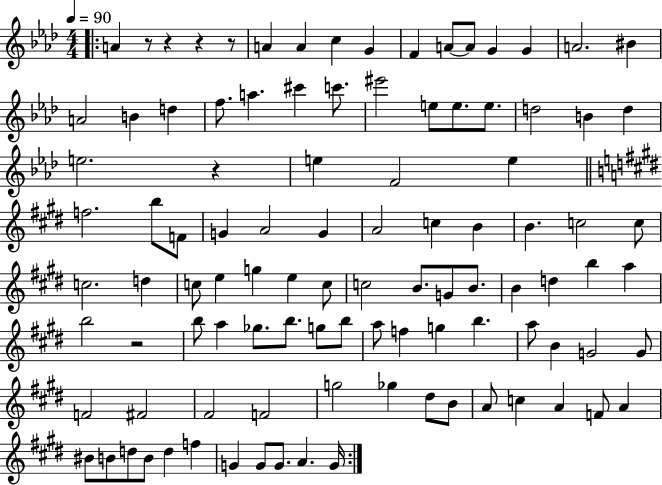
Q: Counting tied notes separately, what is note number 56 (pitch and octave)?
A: B5